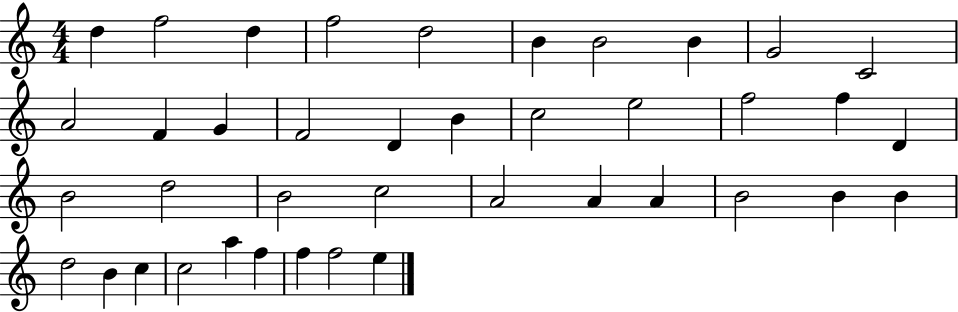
X:1
T:
M:4/4
L:1/8
K:C
d2 f4 d2 | f4 d4 | B2 B4 B2 | G4 C4 |
A4 F2 G2 | F4 D2 B2 | c4 e4 | f4 f2 D2 |
B4 d4 | B4 c4 | A4 A2 A2 | B4 B2 B2 |
d4 B2 c2 | c4 a2 f2 | f2 f4 e2 |]